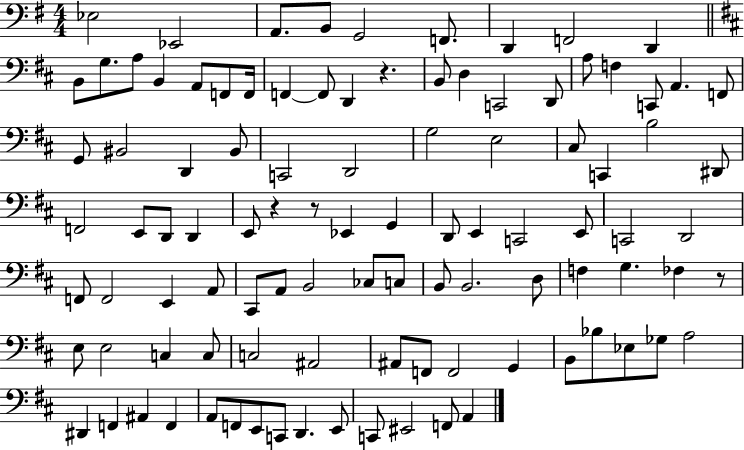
X:1
T:
M:4/4
L:1/8
K:G clef=bass
_E,4 _E,,4 | A,,3/2 B,, G,,4 =F,,3/2 | D,,2 =F,,4 D,,2 ||
K:D clef=bass
B,, G,3/2 A, B,,2 A,, =F,, =F,,/2 | =F,,2- =F,, D,,2 z3 | B,, D,2 =C,,4 D,, | A, =F,2 =C,, A,,3 =F,, |
G,, ^B,,4 D,,2 ^B,, | =C,,4 D,,4 | G,4 E,4 | C, =C,,2 B,4 ^D,, |
=F,,4 E,, D,, D,,2 | E,, z2 z _E,,2 G,,2 | D,, E,,2 =C,,4 E,, | =C,,4 D,,4 |
=F,, =F,,4 E,,2 A,, | C,, A,, B,,4 _C, =C, | B,, B,,6 D, | =F,2 G,3 _F,2 z |
E, E,4 =C,2 =C, | =C,4 ^A,,4 | ^A,, =F,, =F,,4 G,,2 | B,, _B, _E, _G, A,4 |
^D,,2 =F,,2 ^A,,2 =F,,2 | A,, =F,, E,, =C,, D,,3 E,, | =C,, ^E,,4 =F,, A,,2 |]